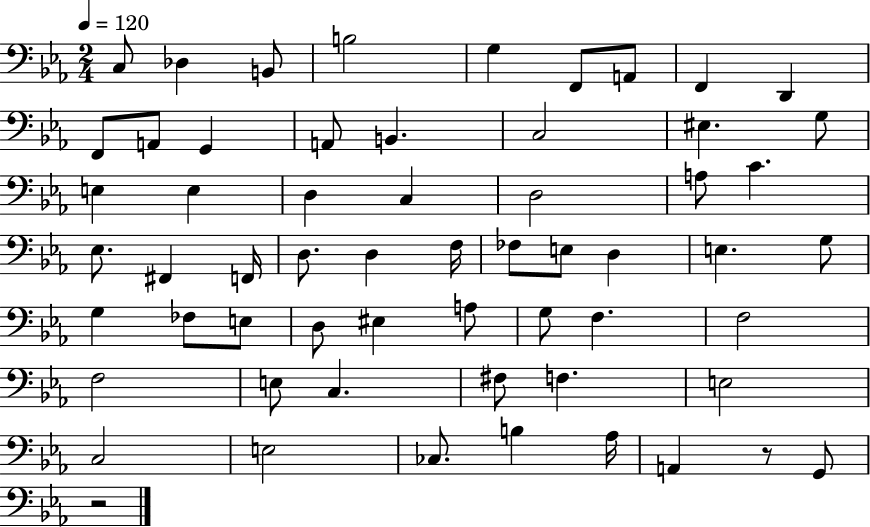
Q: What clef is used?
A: bass